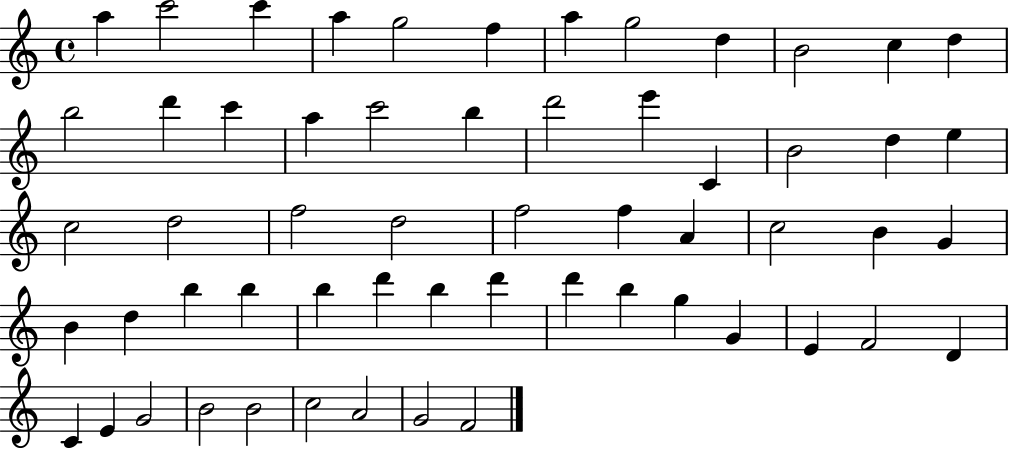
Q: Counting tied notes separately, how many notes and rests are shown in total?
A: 58